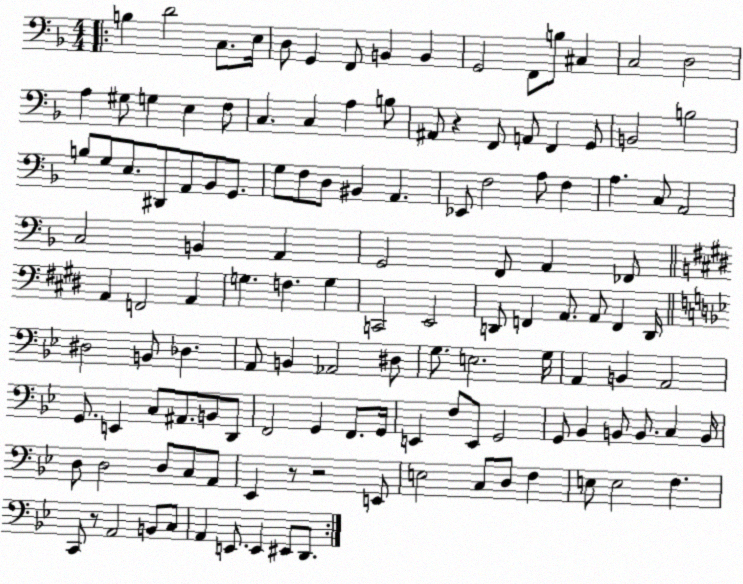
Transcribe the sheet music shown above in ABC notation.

X:1
T:
M:4/4
L:1/8
K:F clef=bass
|: =B,2 D4 C,3/2 E,/2 | D, G,,2 F,, =B,,2 =B,,2 | G,,4 F,, =B, ^C,2 | C,4 D,4 |
A,2 ^G, =G,2 E,2 F, | C,3 C,2 A,2 =B, | ^A,, z2 F,, =A,, F,,2 G,, | =B,,4 =B,4 |
=B, G, E,3/2 ^D,, A,, _B,, G,,3/2 | G, F, D, ^B,,2 A,,3 | _E,, F,4 A, F,2 | A,3 C, A,,4 |
C,4 =B,,2 A,,2 | G,,4 F,, A,,2 _F,, ||
K:E clef=bass
A,,2 =F,,4 A,,2 | =G,3 =F,3 =G,2 | =C,,4 E,,4 | =D,, =F,,2 A,,3/2 A,, =F,,2 =D,,/2 ||
K:Gm clef=bass
^D,4 =B,, _D,3 | A,, =B,,2 _A,,4 ^D, | G,3/2 =E,6 G,/2 | A,,2 =B,,2 A,,4 |
G,,3/2 =E,,2 C, ^A,,3/2 =B,, D,, | F,,4 G,,2 F,,3/2 G,,/2 | =E,,2 F, =E,, G,,4 | G,, B,,2 =B,, =B,,3/2 C,2 =B,,/2 |
D, D,4 D, C, A,, | E,,2 z z4 =E,, | =E,4 C, D, F,2 | =E, =E,4 F,3 |
C,, z A,,4 =B,, C, | A,,2 =E,,3/2 =E,,2 ^E,, D,,3/2 :|